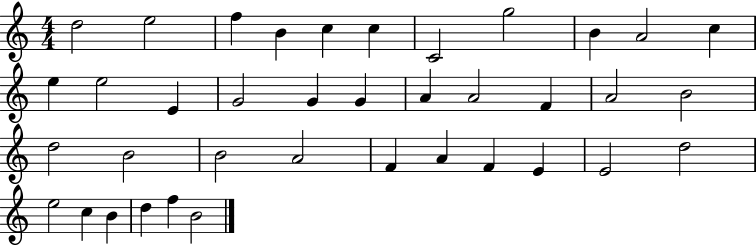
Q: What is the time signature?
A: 4/4